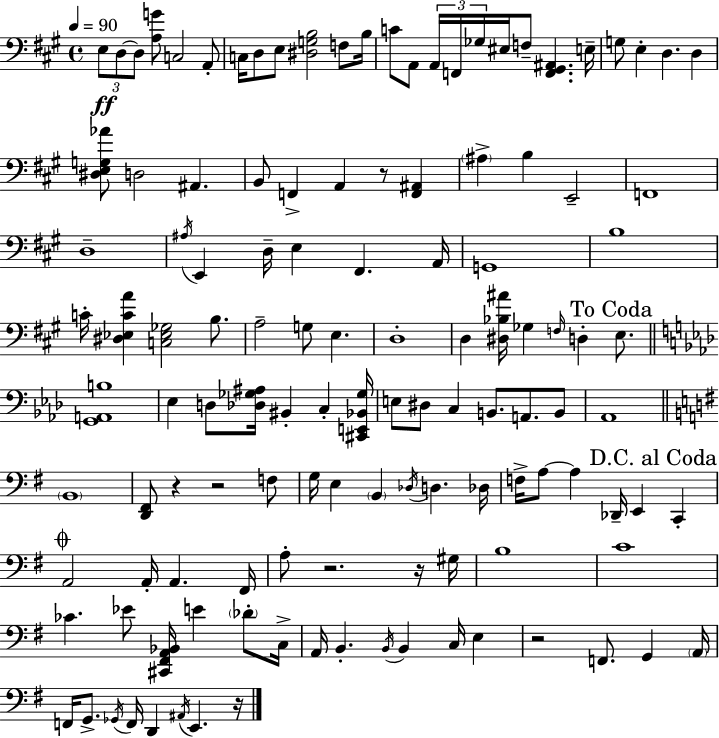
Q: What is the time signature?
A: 4/4